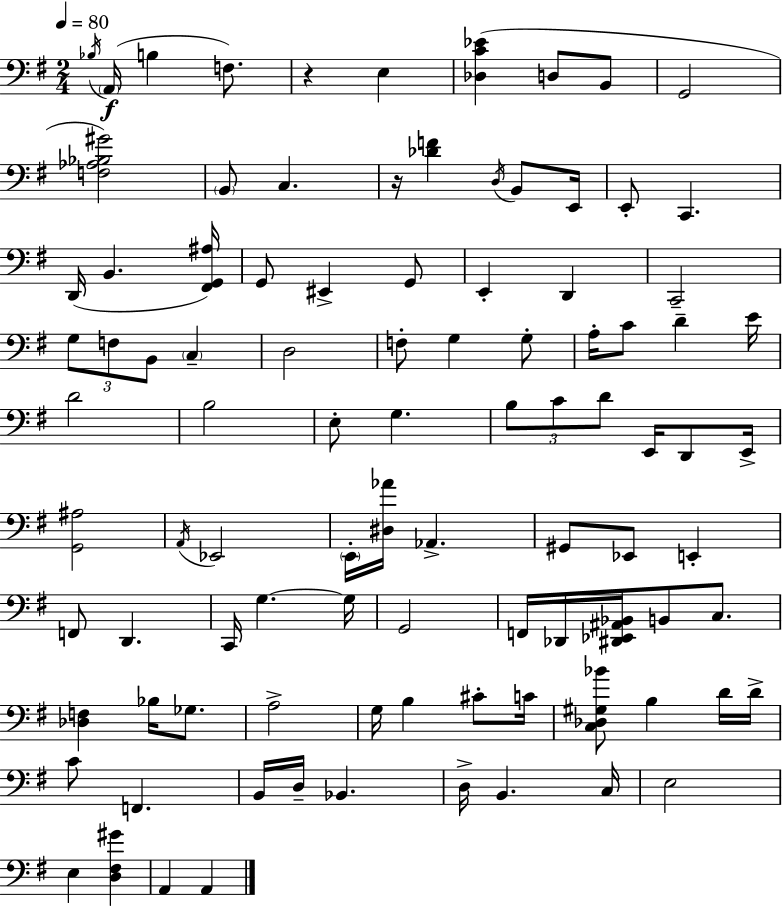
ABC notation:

X:1
T:
M:2/4
L:1/8
Q:1/4=80
K:G clef=bass
{/_B,/2} (!f!A,,/2 =B,2 =F,3/2) | z2 E,2 | ([_D,C_E]2 =D, B,, | G,,4 |
[=F,_A,_B,^G]4) | B,, C,3 | z/2 [_D=F]2 {/=D,/2} B,, E,,/2 | .E,, C,,3 |
(D,,/2 B,,3 [F,,G,,^A,]/2) | G,, !accent!^E,,2 G,, | .E,,2 D,,2 | !tenuto!C,,4 |
(3G, =F, B,, !tenuto!C,2 | D,4 | .=F, G,2 .G, | .A,/2 C !tenuto!D2 E/2 |
D4 | B,4 | .E, G,3 | (3B, C D E,,/2 D,, !accent!E,,/2 |
[G,,^A,]4 | {/A,,/2} _E,,4 | .E,,/2 [^D,_A]/2 !accent!_A,,3 | ^G,, _E,, .=E,,2 |
=F,, D,,3 | C,,/2 G,3- G,/2 | G,,4 | =F,,/2 _D,,/2 [^D,,_E,,^A,,_B,,]/2 =B,, C,3/2 |
[_D,=F,]2 _B,/2 _G,3/2 | !accent!A,4 | G,/2 B,2 .^C =C/2 | [C,_D,^G,_B] =B,2 =D/2 !accent!=D/2 |
C =F,,3 | B,,/2 !tenuto!D,/2 _B,,3 | !accent!D,/2 B,,3 C,/2 | E,4 |
E,2 [D,F,^G]2 | A,,2 A,,2 |]